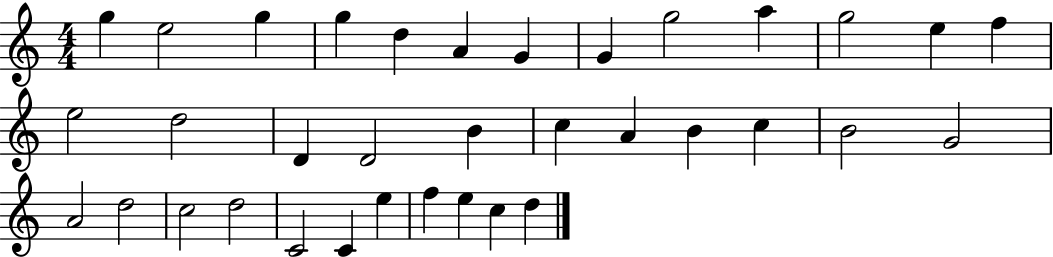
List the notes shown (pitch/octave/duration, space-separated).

G5/q E5/h G5/q G5/q D5/q A4/q G4/q G4/q G5/h A5/q G5/h E5/q F5/q E5/h D5/h D4/q D4/h B4/q C5/q A4/q B4/q C5/q B4/h G4/h A4/h D5/h C5/h D5/h C4/h C4/q E5/q F5/q E5/q C5/q D5/q